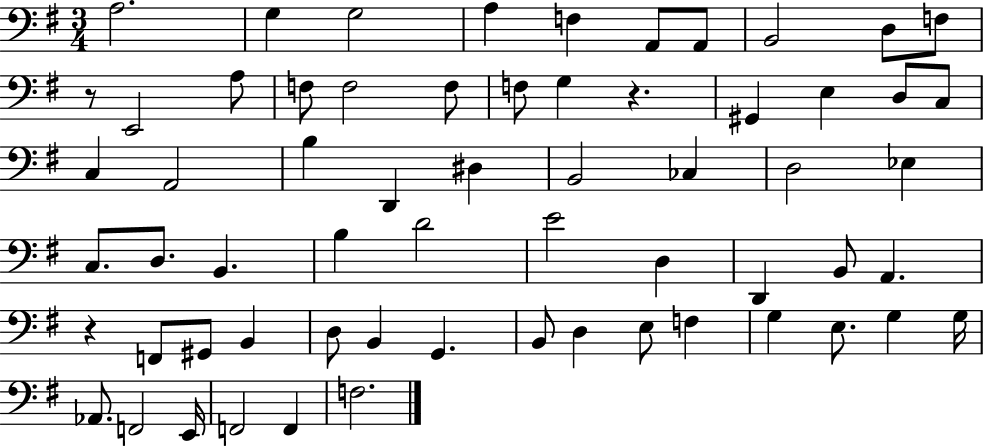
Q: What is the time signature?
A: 3/4